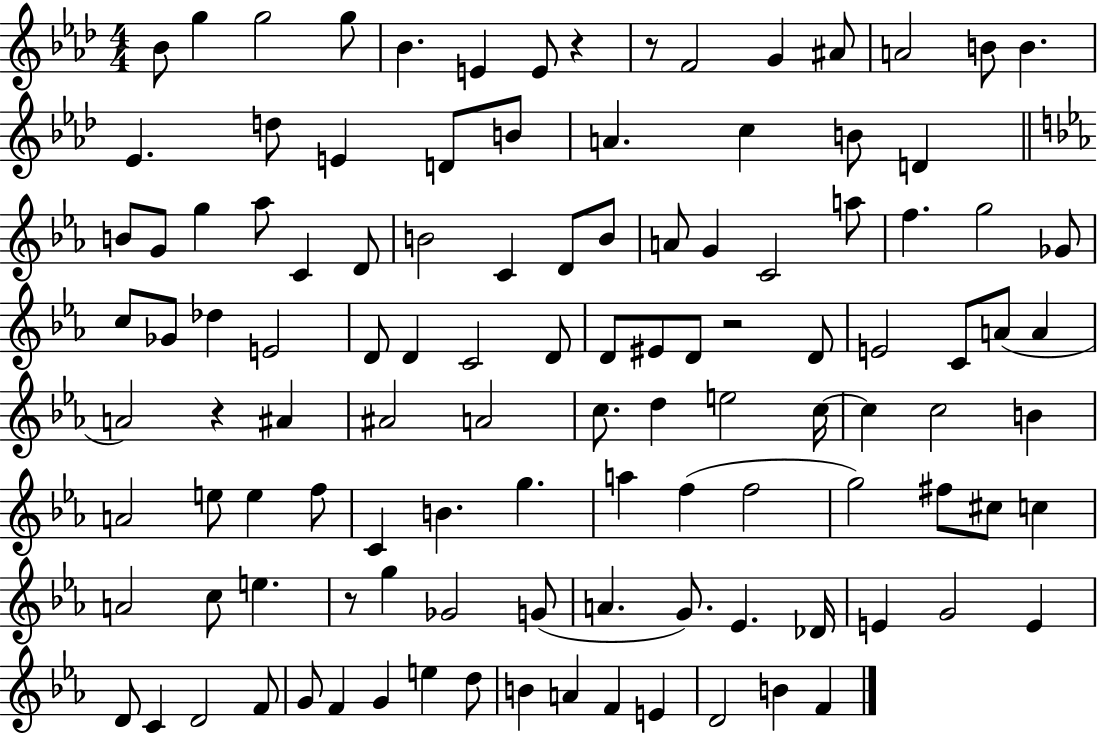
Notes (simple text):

Bb4/e G5/q G5/h G5/e Bb4/q. E4/q E4/e R/q R/e F4/h G4/q A#4/e A4/h B4/e B4/q. Eb4/q. D5/e E4/q D4/e B4/e A4/q. C5/q B4/e D4/q B4/e G4/e G5/q Ab5/e C4/q D4/e B4/h C4/q D4/e B4/e A4/e G4/q C4/h A5/e F5/q. G5/h Gb4/e C5/e Gb4/e Db5/q E4/h D4/e D4/q C4/h D4/e D4/e E#4/e D4/e R/h D4/e E4/h C4/e A4/e A4/q A4/h R/q A#4/q A#4/h A4/h C5/e. D5/q E5/h C5/s C5/q C5/h B4/q A4/h E5/e E5/q F5/e C4/q B4/q. G5/q. A5/q F5/q F5/h G5/h F#5/e C#5/e C5/q A4/h C5/e E5/q. R/e G5/q Gb4/h G4/e A4/q. G4/e. Eb4/q. Db4/s E4/q G4/h E4/q D4/e C4/q D4/h F4/e G4/e F4/q G4/q E5/q D5/e B4/q A4/q F4/q E4/q D4/h B4/q F4/q